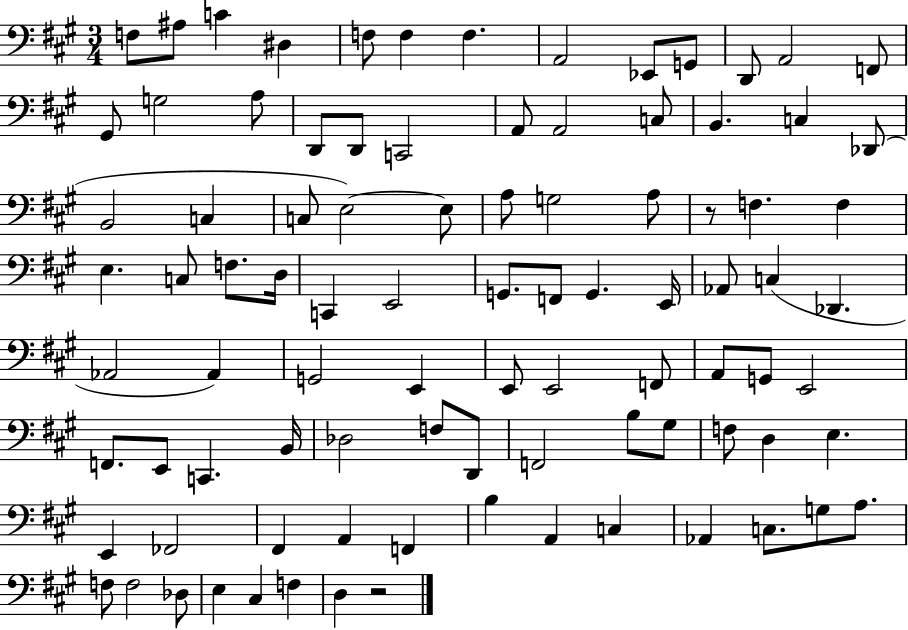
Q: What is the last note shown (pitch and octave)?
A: D3